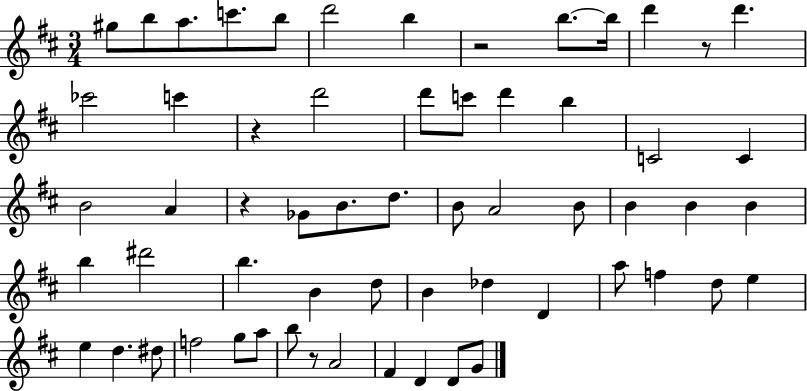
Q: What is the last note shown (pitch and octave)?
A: G4